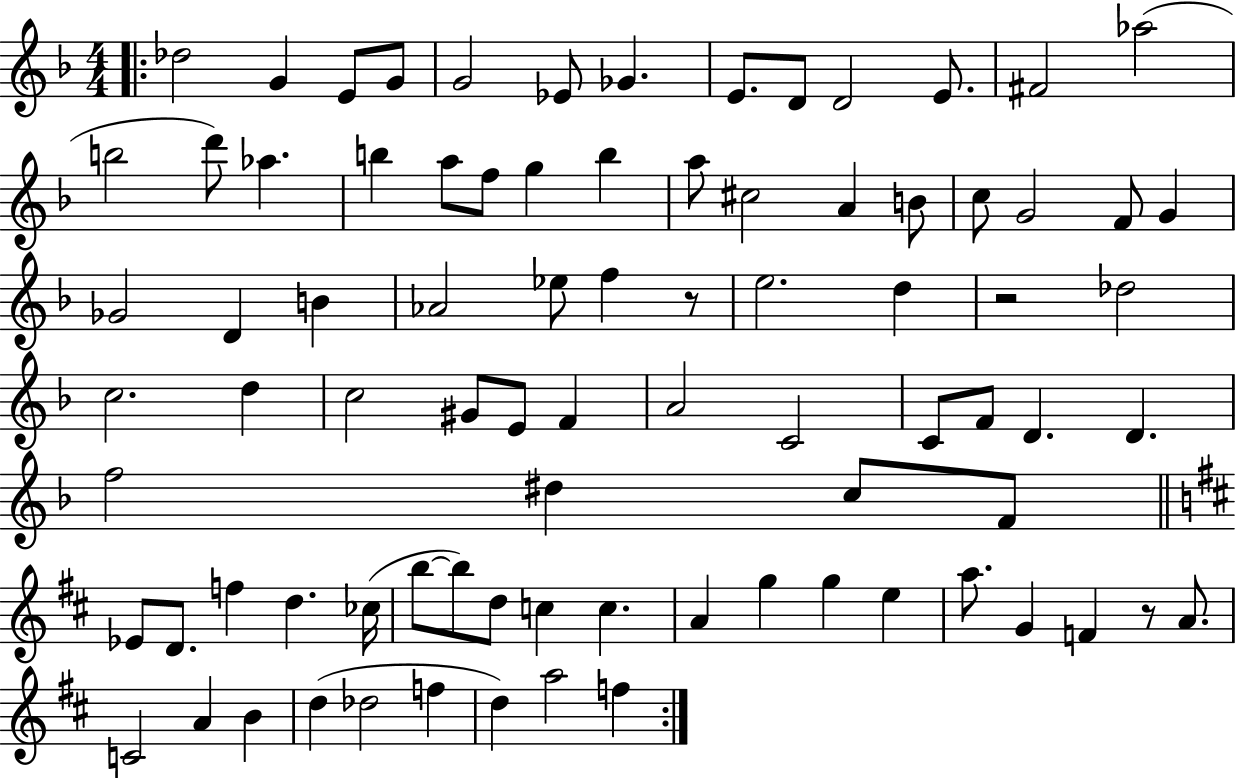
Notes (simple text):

Db5/h G4/q E4/e G4/e G4/h Eb4/e Gb4/q. E4/e. D4/e D4/h E4/e. F#4/h Ab5/h B5/h D6/e Ab5/q. B5/q A5/e F5/e G5/q B5/q A5/e C#5/h A4/q B4/e C5/e G4/h F4/e G4/q Gb4/h D4/q B4/q Ab4/h Eb5/e F5/q R/e E5/h. D5/q R/h Db5/h C5/h. D5/q C5/h G#4/e E4/e F4/q A4/h C4/h C4/e F4/e D4/q. D4/q. F5/h D#5/q C5/e F4/e Eb4/e D4/e. F5/q D5/q. Cb5/s B5/e B5/e D5/e C5/q C5/q. A4/q G5/q G5/q E5/q A5/e. G4/q F4/q R/e A4/e. C4/h A4/q B4/q D5/q Db5/h F5/q D5/q A5/h F5/q